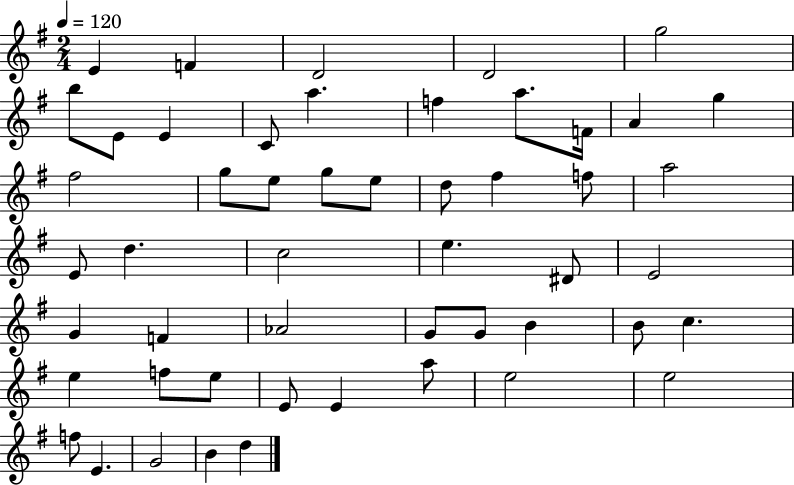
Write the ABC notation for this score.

X:1
T:
M:2/4
L:1/8
Q:1/4=120
K:G
E2 =F2 | D4 | D4 | g4 |
b E E2 | C a3 | =f2 a3/2 =F/2 | A2 g2 |
f4 | g e g e | d f2 =f | a4 |
E d3 | c4 | e3 ^D | E4 |
G2 =F2 | _A4 | G G B2 | B c3 |
e2 =f e | E E2 a | e4 | e4 |
=f E3 | G4 | B2 d2 |]